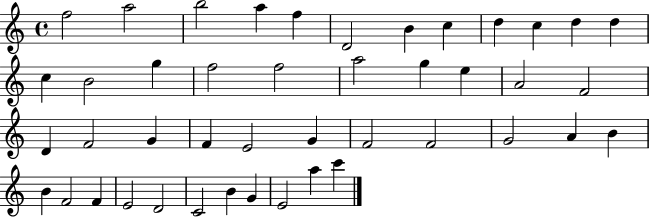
{
  \clef treble
  \time 4/4
  \defaultTimeSignature
  \key c \major
  f''2 a''2 | b''2 a''4 f''4 | d'2 b'4 c''4 | d''4 c''4 d''4 d''4 | \break c''4 b'2 g''4 | f''2 f''2 | a''2 g''4 e''4 | a'2 f'2 | \break d'4 f'2 g'4 | f'4 e'2 g'4 | f'2 f'2 | g'2 a'4 b'4 | \break b'4 f'2 f'4 | e'2 d'2 | c'2 b'4 g'4 | e'2 a''4 c'''4 | \break \bar "|."
}